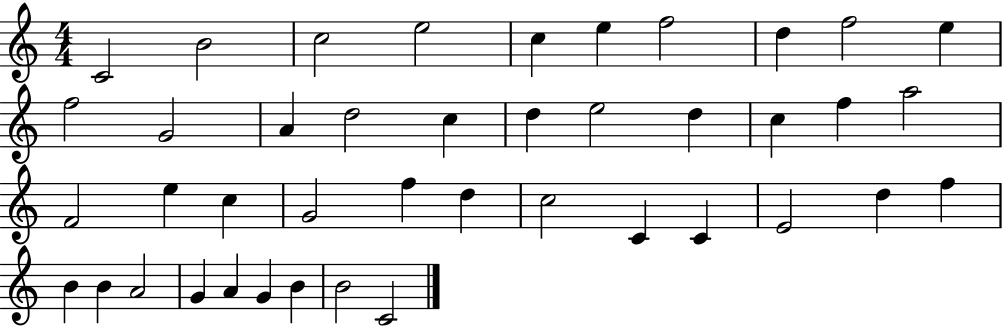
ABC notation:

X:1
T:
M:4/4
L:1/8
K:C
C4 B4 | c4 e4 | c2 e2 f4 | d2 f4 e2 |
f4 G4 | A2 d4 c2 | d2 e4 d2 | c2 f2 a4 |
F4 e2 c2 | G4 f2 d2 | c4 C2 C2 | E4 d2 f2 |
B2 B2 A4 | G2 A2 G2 B2 | B4 C4 |]